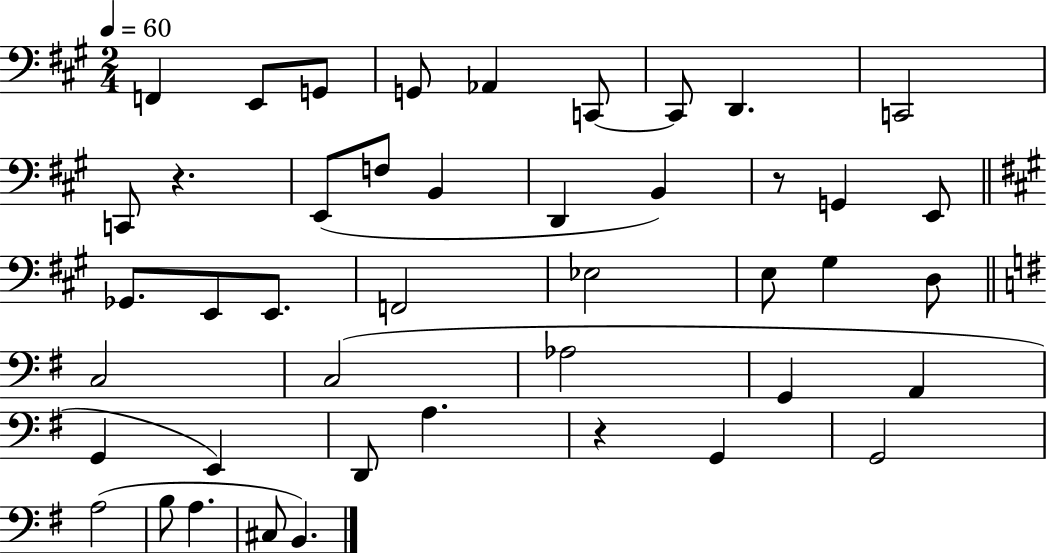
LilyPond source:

{
  \clef bass
  \numericTimeSignature
  \time 2/4
  \key a \major
  \tempo 4 = 60
  f,4 e,8 g,8 | g,8 aes,4 c,8~ | c,8 d,4. | c,2 | \break c,8 r4. | e,8( f8 b,4 | d,4 b,4) | r8 g,4 e,8 | \break \bar "||" \break \key a \major ges,8. e,8 e,8. | f,2 | ees2 | e8 gis4 d8 | \break \bar "||" \break \key g \major c2 | c2( | aes2 | g,4 a,4 | \break g,4 e,4) | d,8 a4. | r4 g,4 | g,2 | \break a2( | b8 a4. | cis8 b,4.) | \bar "|."
}